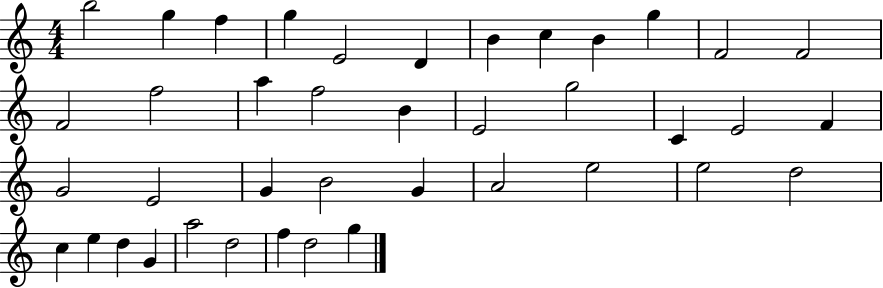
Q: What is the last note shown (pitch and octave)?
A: G5